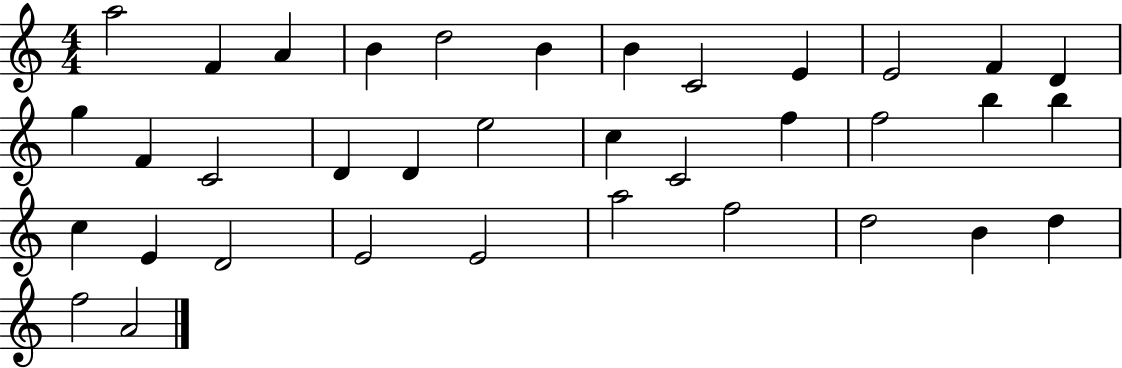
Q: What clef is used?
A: treble